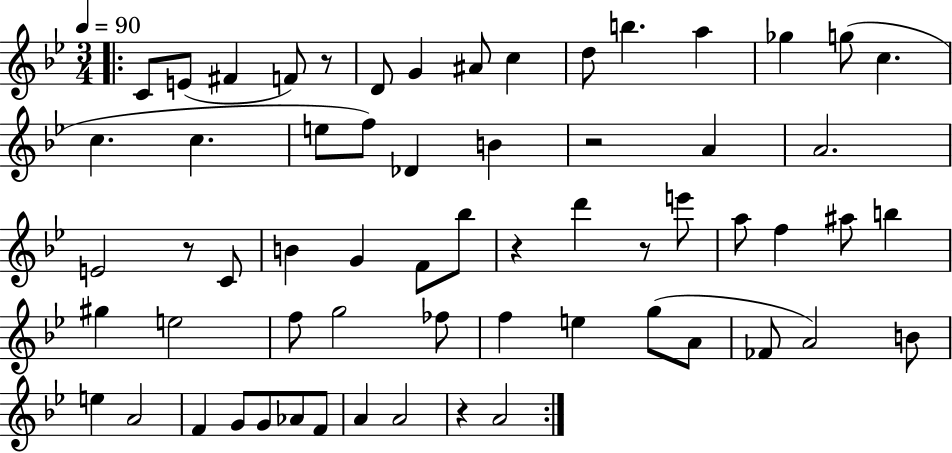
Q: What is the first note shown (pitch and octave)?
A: C4